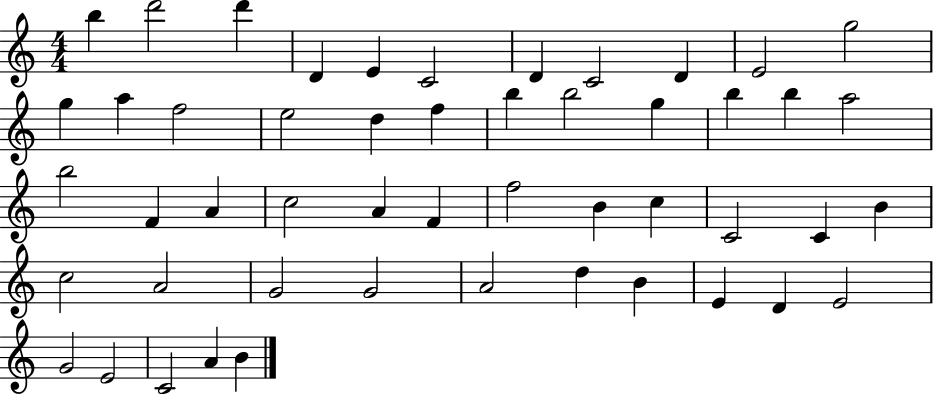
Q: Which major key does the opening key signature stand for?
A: C major